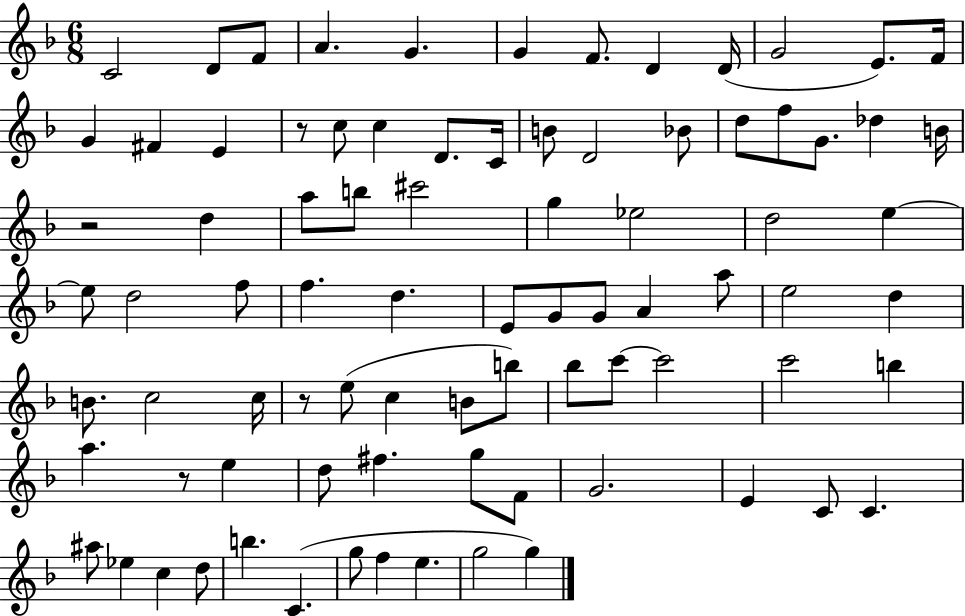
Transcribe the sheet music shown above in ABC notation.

X:1
T:
M:6/8
L:1/8
K:F
C4 D F | A3 G3 | G2 F3/2 D2 (D/2 | G4 E3/2) F/2 |
G2 ^F2 E2 | z c c2 D3/2 C/2 | =B D4 _B | d f G3/2 _d2 =B/2 |
z4 d2 | a =b ^c'4 | g2 _e4 | d4 e2- |
e d4 f | f3 d3 | E G G A2 a | e4 d2 |
=B3/2 c4 c/2 | z (e c2 =B =b) | b c'- c'4 | c'4 =b2 |
a3 z e2 | d ^f3 g =F | G6 | E2 C C3 |
^a _e2 c2 d | =b3 (C3 | g f2 e3 | g4 g2) |]